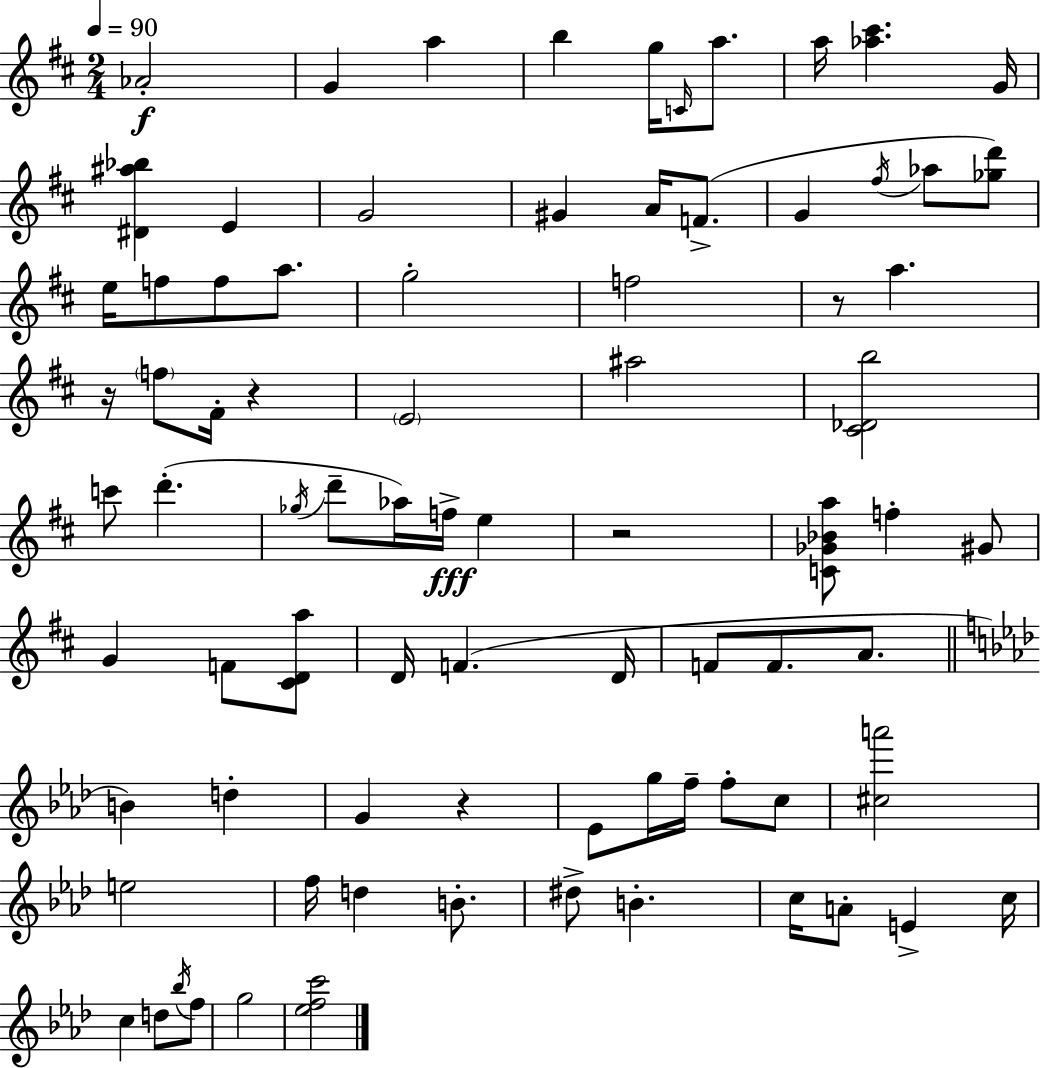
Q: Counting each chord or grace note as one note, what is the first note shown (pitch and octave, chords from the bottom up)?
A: Ab4